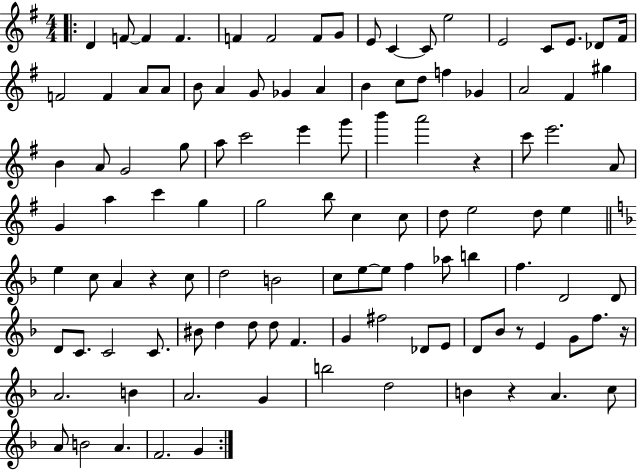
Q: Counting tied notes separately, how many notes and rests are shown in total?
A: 111